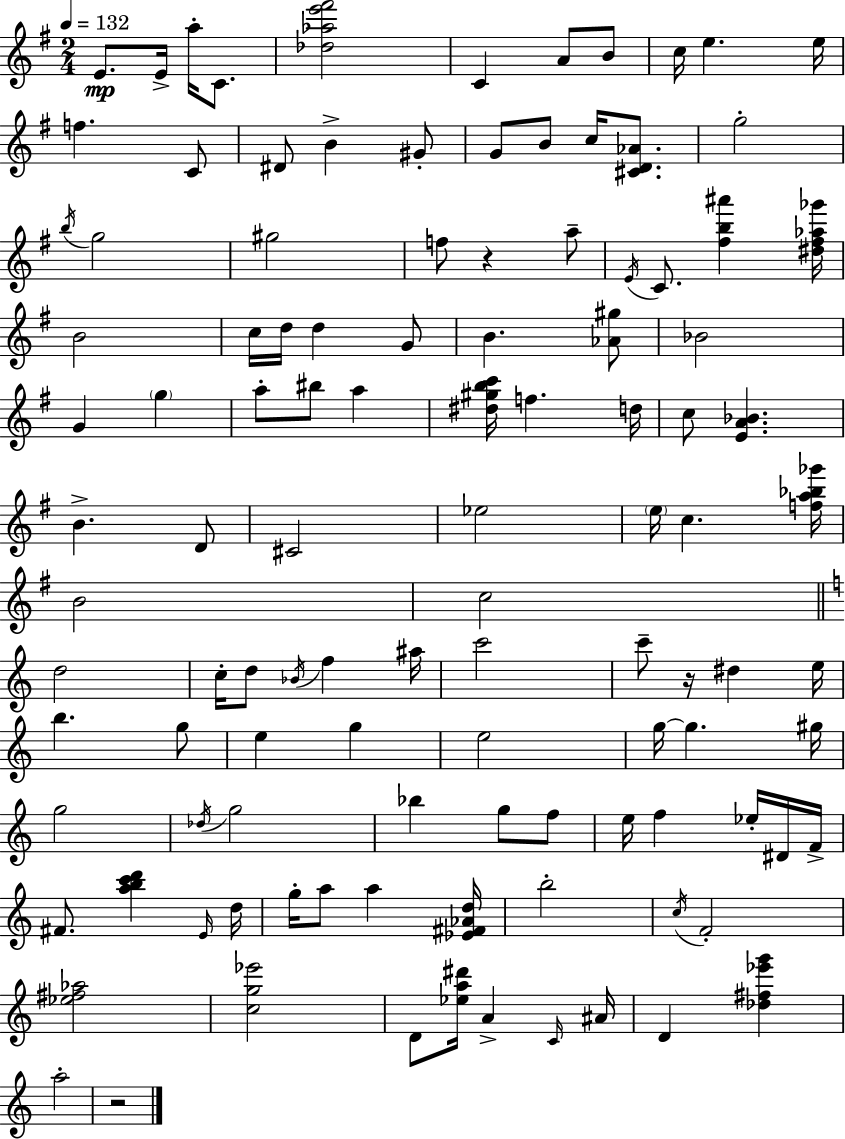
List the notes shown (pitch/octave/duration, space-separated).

E4/e. E4/s A5/s C4/e. [Db5,Ab5,E6,F#6]/h C4/q A4/e B4/e C5/s E5/q. E5/s F5/q. C4/e D#4/e B4/q G#4/e G4/e B4/e C5/s [C#4,D4,Ab4]/e. G5/h {B5/s} G5/h G#5/h F5/e R/q A5/e {E4/s} C4/e. [F#5,B5,A#6]/q [D#5,F#5,Ab5,Gb6]/s B4/h C5/s D5/s D5/q G4/e B4/q. [Ab4,G#5]/e Bb4/h G4/q G5/q A5/e B#5/e A5/q [D#5,G#5,B5,C6]/s F5/q. D5/s C5/e [E4,A4,Bb4]/q. B4/q. D4/e C#4/h Eb5/h E5/s C5/q. [F5,A5,Bb5,Gb6]/s B4/h C5/h D5/h C5/s D5/e {Bb4/s} F5/q A#5/s C6/h C6/e R/s D#5/q E5/s B5/q. G5/e E5/q G5/q E5/h G5/s G5/q. G#5/s G5/h {Db5/s} G5/h Bb5/q G5/e F5/e E5/s F5/q Eb5/s D#4/s F4/s F#4/e. [A5,B5,C6,D6]/q {E4/s} D5/s G5/s A5/e A5/q [Eb4,F#4,Ab4,D5]/s B5/h {C5/s} F4/h [Eb5,F#5,Ab5]/h [C5,G5,Eb6]/h D4/e [Eb5,A5,D#6]/s A4/q {C4/s} A#4/s D4/q [Db5,F#5,Eb6,G6]/q A5/h R/h